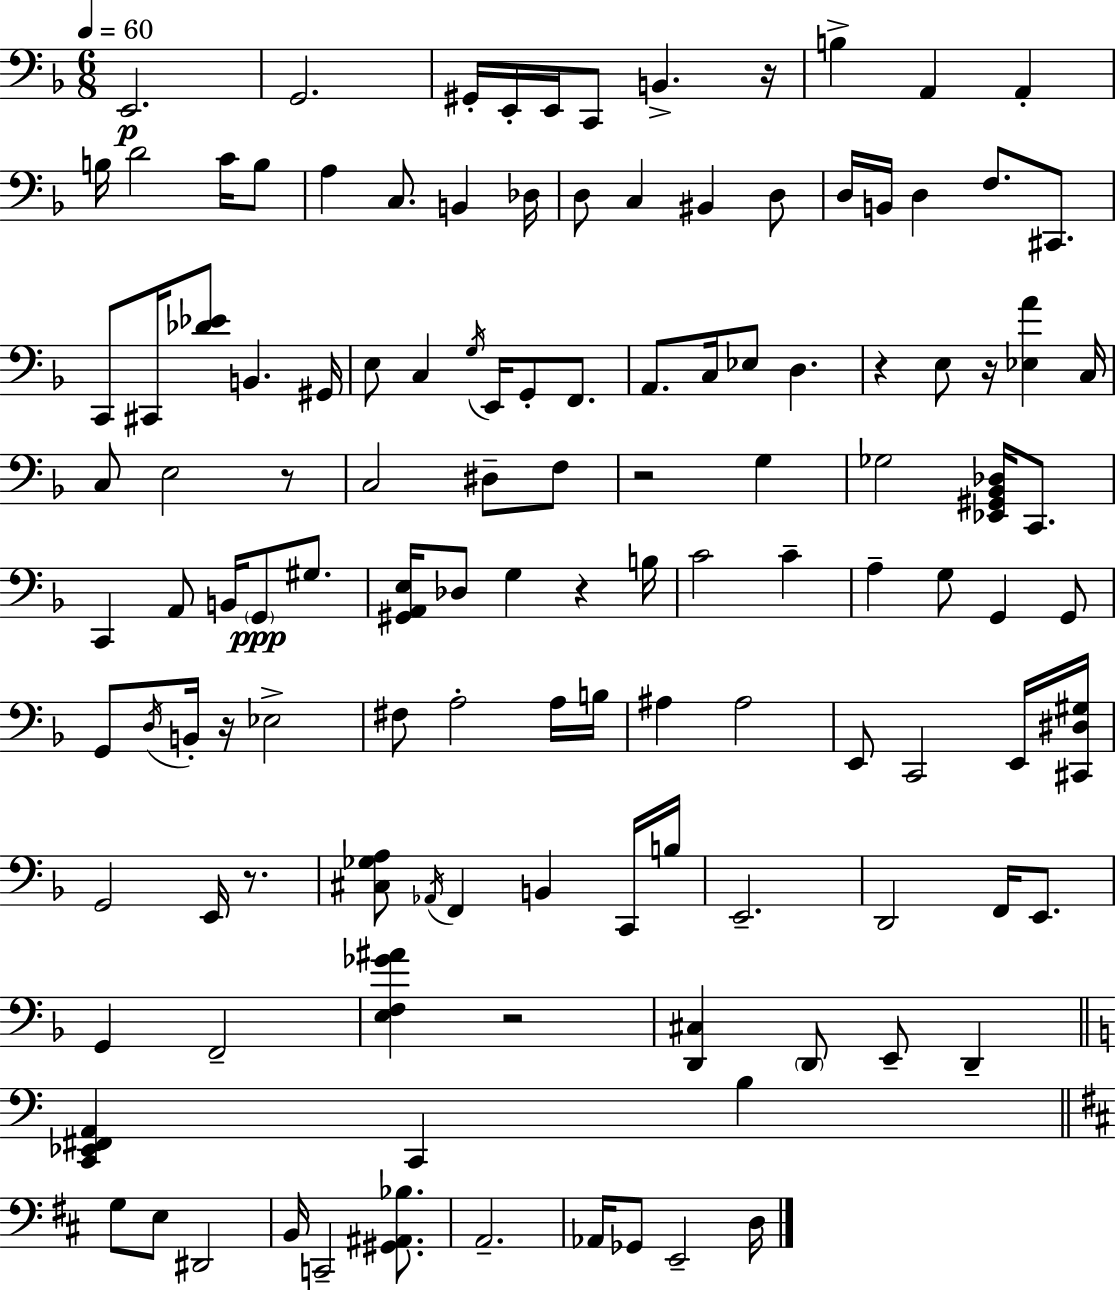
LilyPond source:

{
  \clef bass
  \numericTimeSignature
  \time 6/8
  \key d \minor
  \tempo 4 = 60
  e,2.\p | g,2. | gis,16-. e,16-. e,16 c,8 b,4.-> r16 | b4-> a,4 a,4-. | \break b16 d'2 c'16 b8 | a4 c8. b,4 des16 | d8 c4 bis,4 d8 | d16 b,16 d4 f8. cis,8. | \break c,8 cis,16 <des' ees'>8 b,4. gis,16 | e8 c4 \acciaccatura { g16 } e,16 g,8-. f,8. | a,8. c16 ees8 d4. | r4 e8 r16 <ees a'>4 c16 | \break c8 e2 r8 | c2 dis8-- f8 | r2 g4 | ges2 <ees, gis, bes, des>16 c,8. | \break c,4 a,8 b,16 \parenthesize g,8\ppp gis8. | <gis, a, e>16 des8 g4 r4 b16 | c'2 c'4-- | a4-- g8 g,4 g,8 | \break g,8 \acciaccatura { d16 } b,16-. r16 ees2-> | fis8 a2-. a16 b16 | ais4 ais2 | e,8 c,2 e,16 <cis, dis gis>16 | \break g,2 e,16 r8. | <cis ges a>8 \acciaccatura { aes,16 } f,4 b,4 c,16 b16 | e,2.-- | d,2 f,16 e,8. | \break g,4 f,2-- | <e f ges' ais'>4 r2 | <d, cis>4 \parenthesize d,8 e,8-- d,4-- | \bar "||" \break \key a \minor <c, ees, fis, a,>4 c,4 b4 | \bar "||" \break \key d \major g8 e8 dis,2 | b,16 c,2-- <gis, ais, bes>8. | a,2.-- | aes,16 ges,8 e,2-- d16 | \break \bar "|."
}